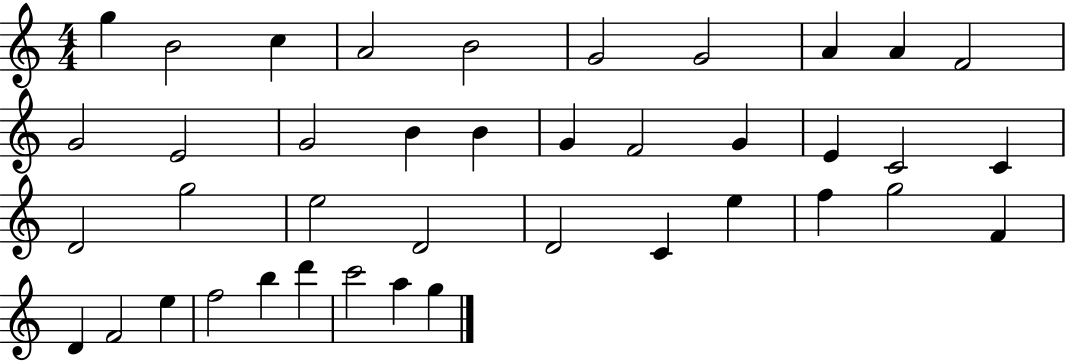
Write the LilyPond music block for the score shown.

{
  \clef treble
  \numericTimeSignature
  \time 4/4
  \key c \major
  g''4 b'2 c''4 | a'2 b'2 | g'2 g'2 | a'4 a'4 f'2 | \break g'2 e'2 | g'2 b'4 b'4 | g'4 f'2 g'4 | e'4 c'2 c'4 | \break d'2 g''2 | e''2 d'2 | d'2 c'4 e''4 | f''4 g''2 f'4 | \break d'4 f'2 e''4 | f''2 b''4 d'''4 | c'''2 a''4 g''4 | \bar "|."
}